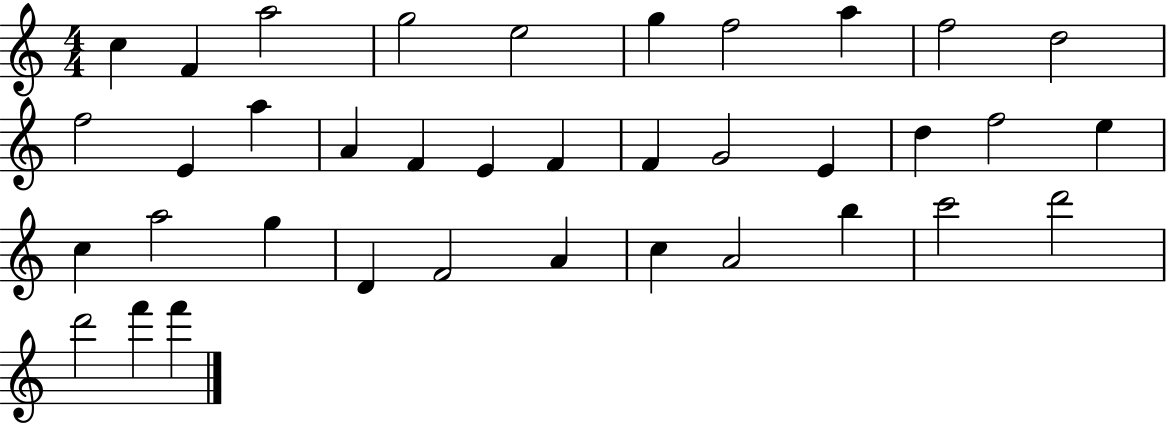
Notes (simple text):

C5/q F4/q A5/h G5/h E5/h G5/q F5/h A5/q F5/h D5/h F5/h E4/q A5/q A4/q F4/q E4/q F4/q F4/q G4/h E4/q D5/q F5/h E5/q C5/q A5/h G5/q D4/q F4/h A4/q C5/q A4/h B5/q C6/h D6/h D6/h F6/q F6/q